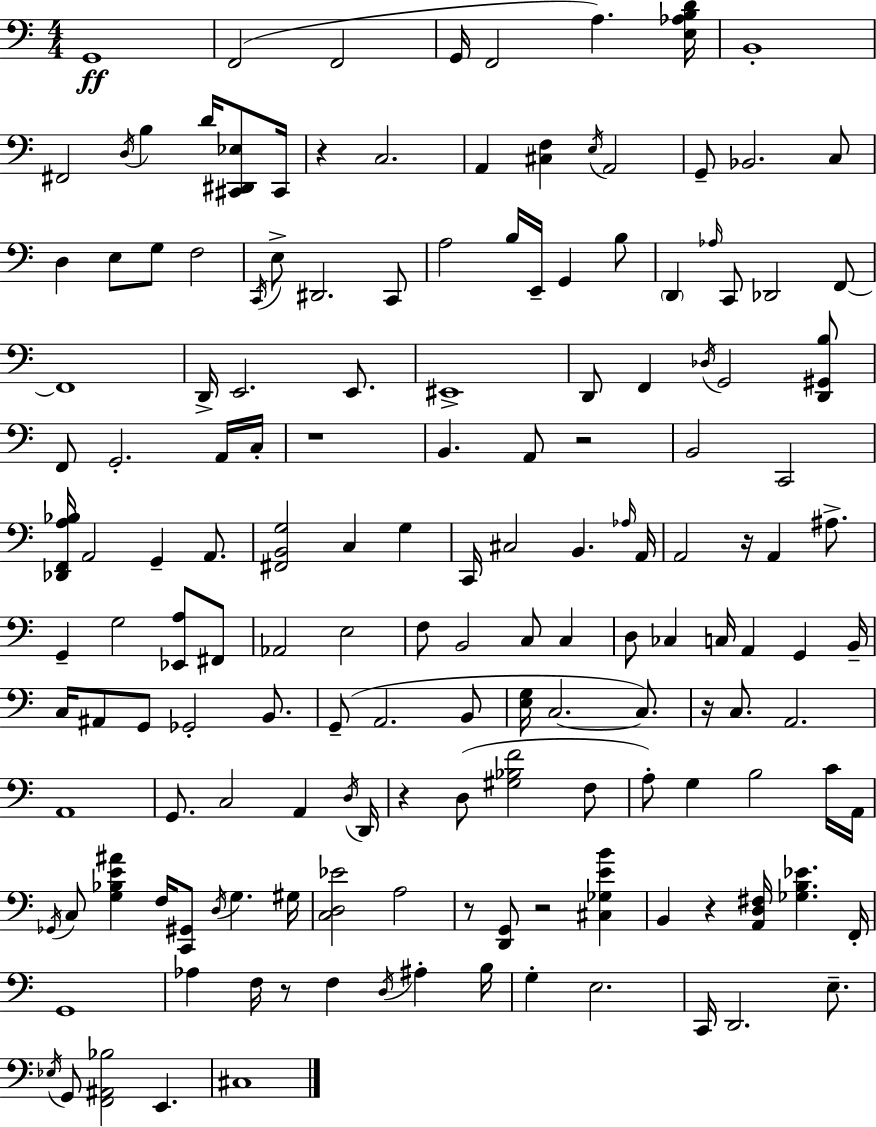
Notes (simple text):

G2/w F2/h F2/h G2/s F2/h A3/q. [E3,Ab3,B3,D4]/s B2/w F#2/h {D3/s} B3/q D4/s [C#2,D#2,Eb3]/e C#2/s R/q C3/h. A2/q [C#3,F3]/q {E3/s} A2/h G2/e Bb2/h. C3/e D3/q E3/e G3/e F3/h {C2/s} E3/e D#2/h. C2/e A3/h B3/s E2/s G2/q B3/e D2/q {Ab3/s} C2/e Db2/h F2/e F2/w D2/s E2/h. E2/e. E#2/w D2/e F2/q {Db3/s} G2/h [D2,G#2,B3]/e F2/e G2/h. A2/s C3/s R/w B2/q. A2/e R/h B2/h C2/h [Db2,F2,A3,Bb3]/s A2/h G2/q A2/e. [F#2,B2,G3]/h C3/q G3/q C2/s C#3/h B2/q. {Ab3/s} A2/s A2/h R/s A2/q A#3/e. G2/q G3/h [Eb2,A3]/e F#2/e Ab2/h E3/h F3/e B2/h C3/e C3/q D3/e Cb3/q C3/s A2/q G2/q B2/s C3/s A#2/e G2/e Gb2/h B2/e. G2/e A2/h. B2/e [E3,G3]/s C3/h. C3/e. R/s C3/e. A2/h. A2/w G2/e. C3/h A2/q {D3/s} D2/s R/q D3/e [G#3,Bb3,F4]/h F3/e A3/e G3/q B3/h C4/s A2/s {Gb2/s} C3/e [G3,Bb3,E4,A#4]/q F3/s [C2,G#2]/e {D3/s} G3/q. G#3/s [C3,D3,Eb4]/h A3/h R/e [D2,G2]/e R/h [C#3,Gb3,E4,B4]/q B2/q R/q [A2,D3,F#3]/s [Gb3,B3,Eb4]/q. F2/s G2/w Ab3/q F3/s R/e F3/q {D3/s} A#3/q B3/s G3/q E3/h. C2/s D2/h. E3/e. {Eb3/s} G2/e [F2,A#2,Bb3]/h E2/q. C#3/w